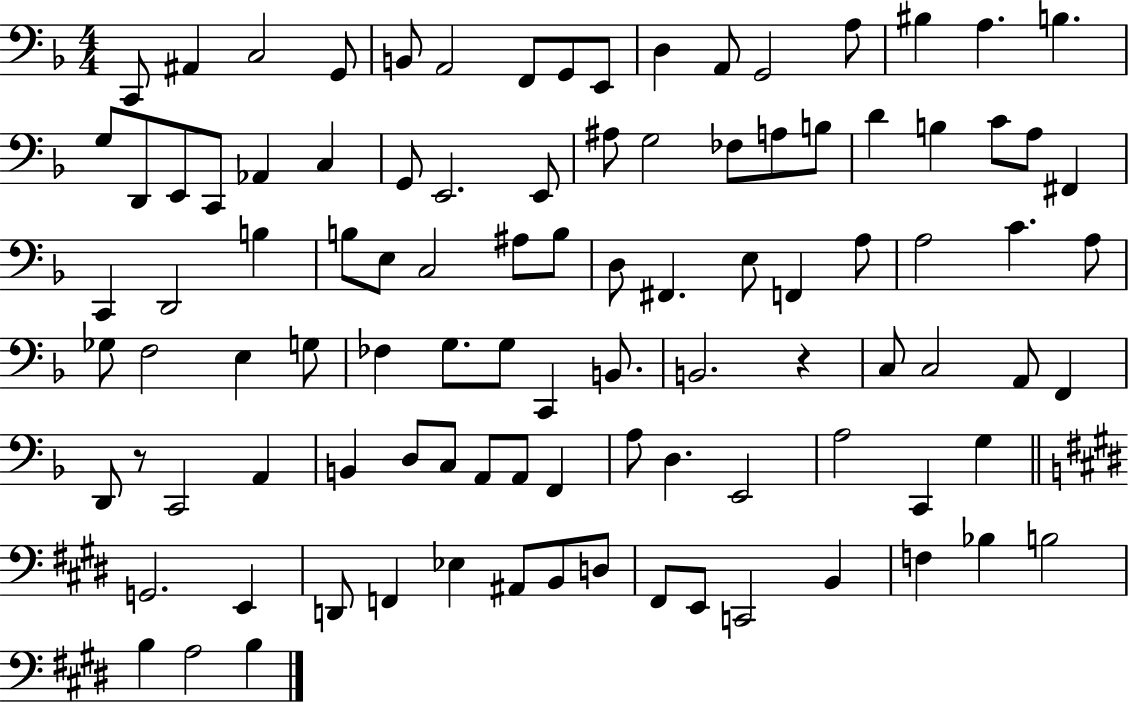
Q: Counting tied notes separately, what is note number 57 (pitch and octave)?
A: G3